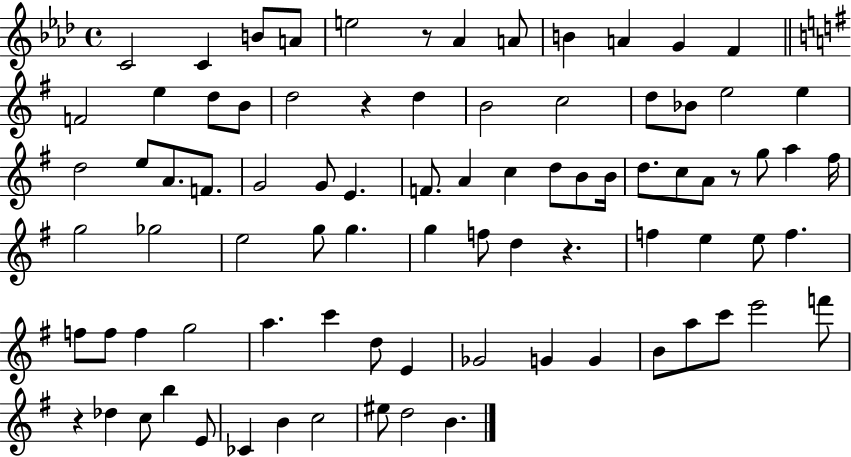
C4/h C4/q B4/e A4/e E5/h R/e Ab4/q A4/e B4/q A4/q G4/q F4/q F4/h E5/q D5/e B4/e D5/h R/q D5/q B4/h C5/h D5/e Bb4/e E5/h E5/q D5/h E5/e A4/e. F4/e. G4/h G4/e E4/q. F4/e. A4/q C5/q D5/e B4/e B4/s D5/e. C5/e A4/e R/e G5/e A5/q F#5/s G5/h Gb5/h E5/h G5/e G5/q. G5/q F5/e D5/q R/q. F5/q E5/q E5/e F5/q. F5/e F5/e F5/q G5/h A5/q. C6/q D5/e E4/q Gb4/h G4/q G4/q B4/e A5/e C6/e E6/h F6/e R/q Db5/q C5/e B5/q E4/e Cb4/q B4/q C5/h E#5/e D5/h B4/q.